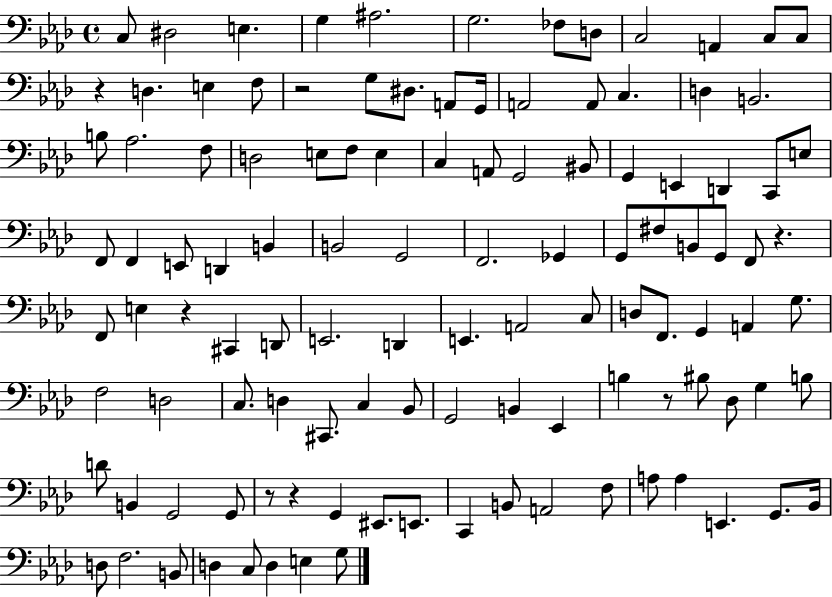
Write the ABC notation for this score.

X:1
T:
M:C
L:1/8
K:Ab clef=bass
C, ^D,4 =E,3 | G,2 ^A,6 | G,6 _F, =D, | C,4 =A,,2 C, C, |
z2 =D,3 =E,2 F, | z4 G, ^D,3/2 =A,, G,,/2 | =A,,4 =A,, C,3 | =D,2 =B,,6 |
=B, A,6 F, | =D,4 =E, F, =E,2 | C,2 =A,, G,,4 ^B,, | G,,2 =E,,2 =D,,2 C,, =E, |
F,, F,,2 =E,, =D,,2 =B,,2 | =B,,4 G,,4 | F,,6 _G,,2 | G,, ^F, =B,, G,, =F,, z3 |
F,, =E,2 z2 ^C,,2 =D,, | =E,,6 =D,,2 | =E,,3 =A,,4 C, | =D, F,,3/2 G,,2 =A,,2 G,3/2 |
F,4 =D,4 | C,3/2 =D,2 ^C,,3/2 =C,2 B,, | G,,4 =B,,2 E,,2 | =B,2 z ^B, D, G,2 =B, |
=D =B,,2 G,,4 G,, | z z2 G,,2 ^E,,3/2 =E,,3/2 | C,,2 =B,, =A,,4 F, | =A, =A,2 =E,,3 G,,3/2 B,,/2 |
=D, F,6 =B,, | =D,2 C, =D,2 =E,2 G, |]